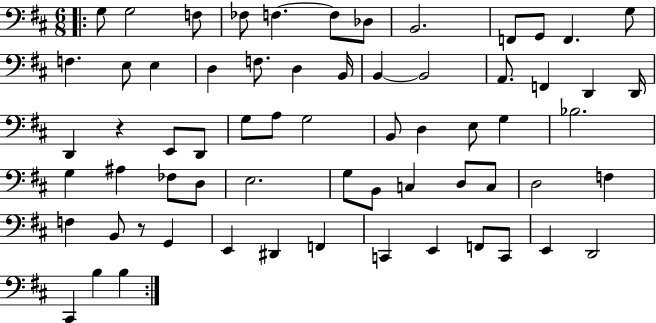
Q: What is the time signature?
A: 6/8